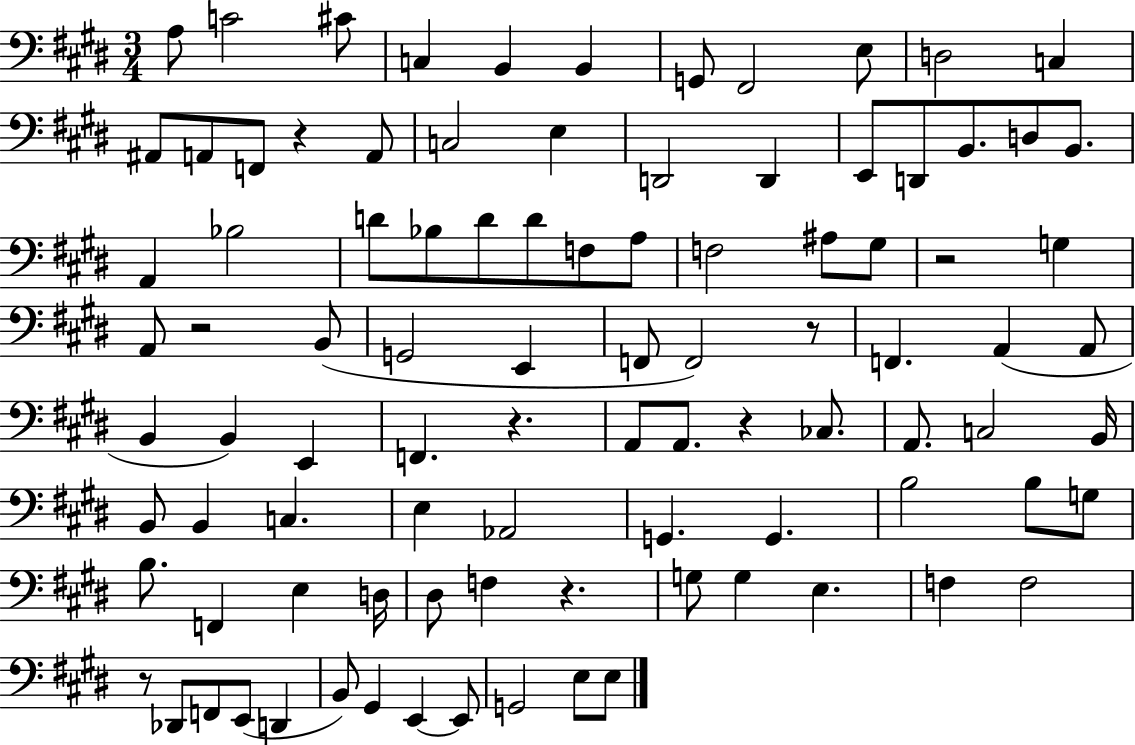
X:1
T:
M:3/4
L:1/8
K:E clef=bass
A, =C4 ^C | =C,2 B,,2 B,,2 | =G,, F,,4 E, | =D,4 =C,2 |
^A,, =A,, =F,, z2 =A,, | =C,4 E,2 | =D,,4 =D,,2 | E,, =D,, B,,3/2 =D, B,,3/2 |
A,,2 _B,4 | =D _B, =D =D =F, A, | =F,4 ^A, G, | z4 =G,2 |
A,, z4 (B,, | =G,,4 E,,2 | =F,, =F,,4) z | =F,,3 (A,,2 A,, |
B,,2 B,,2) E,,2 | =F,,3 z3 | A,, A,,3/2 z2 _C,3/2 | A,,3/2 =C,4 B,,/2 |
B,, B,,2 =C,3 | E,2 _A,,4 | =G,,3 =G,,3 | B,4 B, =G, |
B,3/2 =F,,2 E,2 =D,/2 | D, =F,2 z3 | =G, =G,2 E,3 | =F,2 =F,4 |
z _D,, =F,, (E,, =D,,2 | B,,) G,,2 E,,2- E,, | =G,,4 E, E, |]